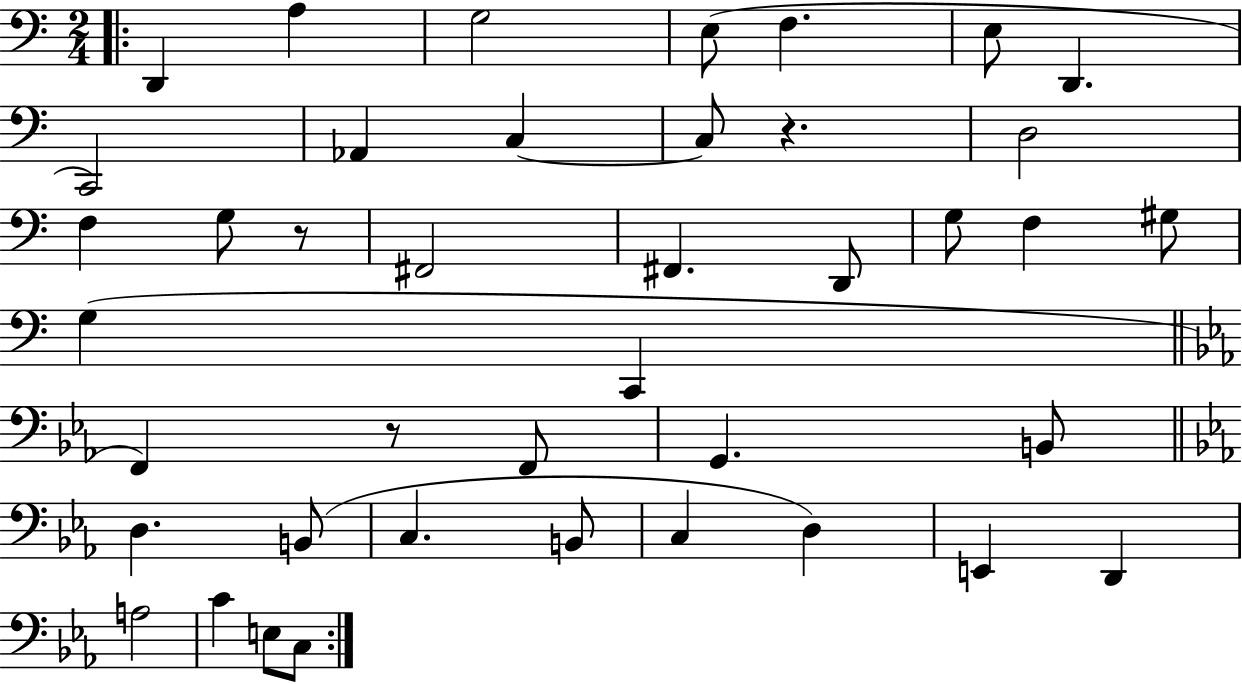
D2/q A3/q G3/h E3/e F3/q. E3/e D2/q. C2/h Ab2/q C3/q C3/e R/q. D3/h F3/q G3/e R/e F#2/h F#2/q. D2/e G3/e F3/q G#3/e G3/q C2/q F2/q R/e F2/e G2/q. B2/e D3/q. B2/e C3/q. B2/e C3/q D3/q E2/q D2/q A3/h C4/q E3/e C3/e